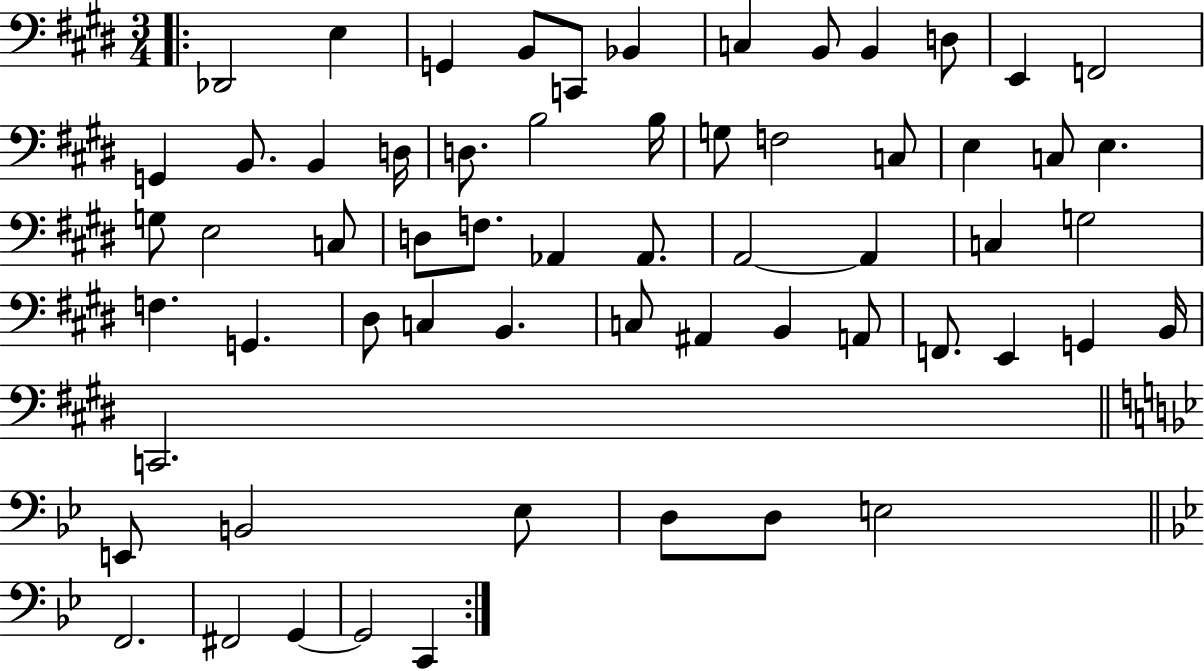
Db2/h E3/q G2/q B2/e C2/e Bb2/q C3/q B2/e B2/q D3/e E2/q F2/h G2/q B2/e. B2/q D3/s D3/e. B3/h B3/s G3/e F3/h C3/e E3/q C3/e E3/q. G3/e E3/h C3/e D3/e F3/e. Ab2/q Ab2/e. A2/h A2/q C3/q G3/h F3/q. G2/q. D#3/e C3/q B2/q. C3/e A#2/q B2/q A2/e F2/e. E2/q G2/q B2/s C2/h. E2/e B2/h Eb3/e D3/e D3/e E3/h F2/h. F#2/h G2/q G2/h C2/q